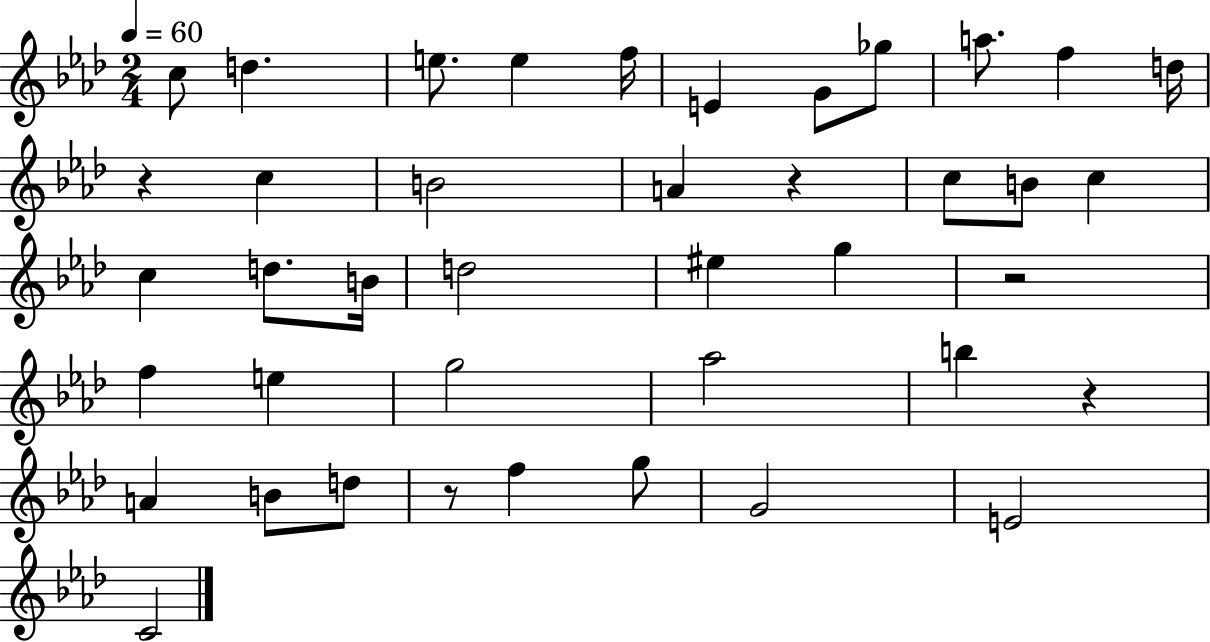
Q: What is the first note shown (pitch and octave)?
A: C5